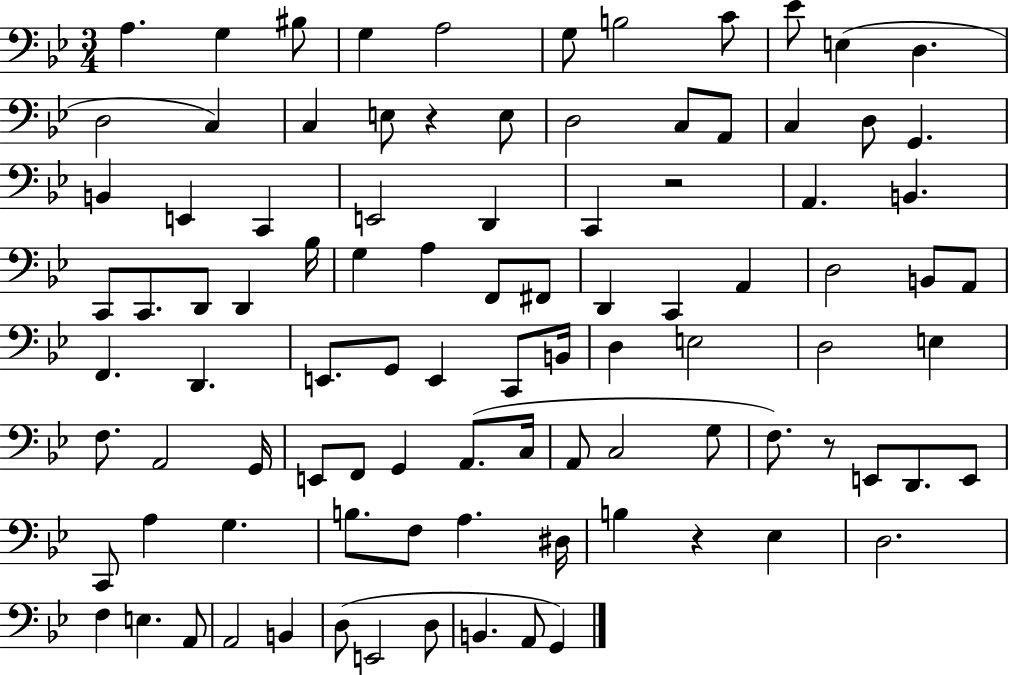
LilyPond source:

{
  \clef bass
  \numericTimeSignature
  \time 3/4
  \key bes \major
  a4. g4 bis8 | g4 a2 | g8 b2 c'8 | ees'8 e4( d4. | \break d2 c4) | c4 e8 r4 e8 | d2 c8 a,8 | c4 d8 g,4. | \break b,4 e,4 c,4 | e,2 d,4 | c,4 r2 | a,4. b,4. | \break c,8 c,8. d,8 d,4 bes16 | g4 a4 f,8 fis,8 | d,4 c,4 a,4 | d2 b,8 a,8 | \break f,4. d,4. | e,8. g,8 e,4 c,8 b,16 | d4 e2 | d2 e4 | \break f8. a,2 g,16 | e,8 f,8 g,4 a,8.( c16 | a,8 c2 g8 | f8.) r8 e,8 d,8. e,8 | \break c,8 a4 g4. | b8. f8 a4. dis16 | b4 r4 ees4 | d2. | \break f4 e4. a,8 | a,2 b,4 | d8( e,2 d8 | b,4. a,8 g,4) | \break \bar "|."
}